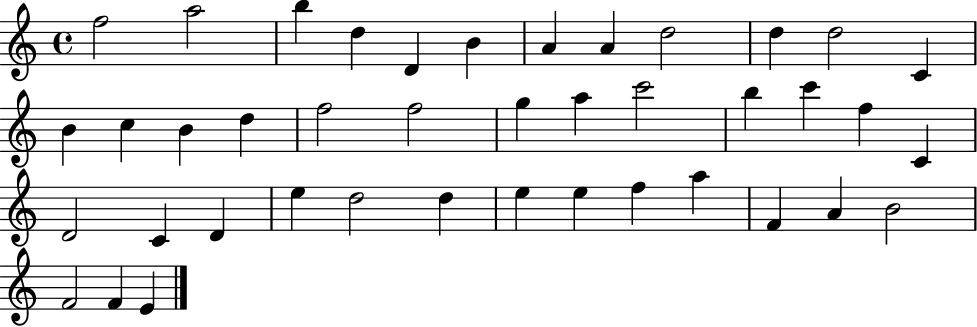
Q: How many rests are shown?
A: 0